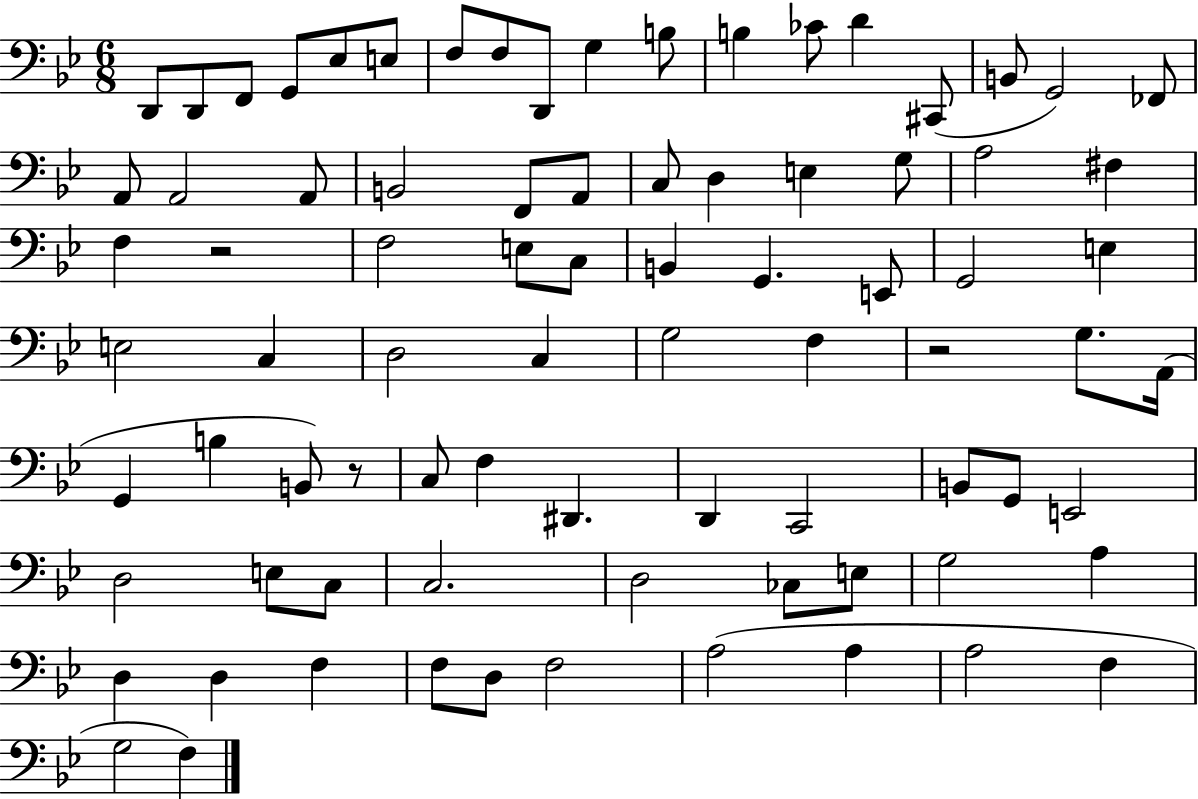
{
  \clef bass
  \numericTimeSignature
  \time 6/8
  \key bes \major
  d,8 d,8 f,8 g,8 ees8 e8 | f8 f8 d,8 g4 b8 | b4 ces'8 d'4 cis,8( | b,8 g,2) fes,8 | \break a,8 a,2 a,8 | b,2 f,8 a,8 | c8 d4 e4 g8 | a2 fis4 | \break f4 r2 | f2 e8 c8 | b,4 g,4. e,8 | g,2 e4 | \break e2 c4 | d2 c4 | g2 f4 | r2 g8. a,16( | \break g,4 b4 b,8) r8 | c8 f4 dis,4. | d,4 c,2 | b,8 g,8 e,2 | \break d2 e8 c8 | c2. | d2 ces8 e8 | g2 a4 | \break d4 d4 f4 | f8 d8 f2 | a2( a4 | a2 f4 | \break g2 f4) | \bar "|."
}